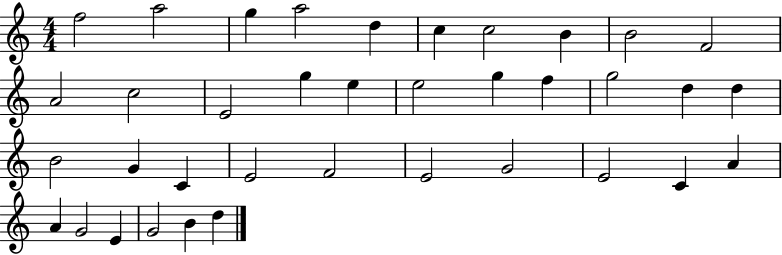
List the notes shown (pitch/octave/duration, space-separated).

F5/h A5/h G5/q A5/h D5/q C5/q C5/h B4/q B4/h F4/h A4/h C5/h E4/h G5/q E5/q E5/h G5/q F5/q G5/h D5/q D5/q B4/h G4/q C4/q E4/h F4/h E4/h G4/h E4/h C4/q A4/q A4/q G4/h E4/q G4/h B4/q D5/q